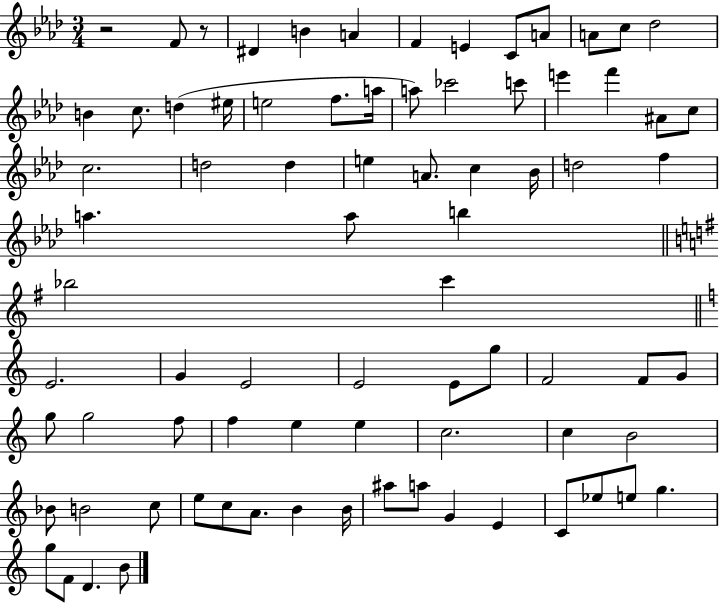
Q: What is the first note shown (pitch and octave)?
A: F4